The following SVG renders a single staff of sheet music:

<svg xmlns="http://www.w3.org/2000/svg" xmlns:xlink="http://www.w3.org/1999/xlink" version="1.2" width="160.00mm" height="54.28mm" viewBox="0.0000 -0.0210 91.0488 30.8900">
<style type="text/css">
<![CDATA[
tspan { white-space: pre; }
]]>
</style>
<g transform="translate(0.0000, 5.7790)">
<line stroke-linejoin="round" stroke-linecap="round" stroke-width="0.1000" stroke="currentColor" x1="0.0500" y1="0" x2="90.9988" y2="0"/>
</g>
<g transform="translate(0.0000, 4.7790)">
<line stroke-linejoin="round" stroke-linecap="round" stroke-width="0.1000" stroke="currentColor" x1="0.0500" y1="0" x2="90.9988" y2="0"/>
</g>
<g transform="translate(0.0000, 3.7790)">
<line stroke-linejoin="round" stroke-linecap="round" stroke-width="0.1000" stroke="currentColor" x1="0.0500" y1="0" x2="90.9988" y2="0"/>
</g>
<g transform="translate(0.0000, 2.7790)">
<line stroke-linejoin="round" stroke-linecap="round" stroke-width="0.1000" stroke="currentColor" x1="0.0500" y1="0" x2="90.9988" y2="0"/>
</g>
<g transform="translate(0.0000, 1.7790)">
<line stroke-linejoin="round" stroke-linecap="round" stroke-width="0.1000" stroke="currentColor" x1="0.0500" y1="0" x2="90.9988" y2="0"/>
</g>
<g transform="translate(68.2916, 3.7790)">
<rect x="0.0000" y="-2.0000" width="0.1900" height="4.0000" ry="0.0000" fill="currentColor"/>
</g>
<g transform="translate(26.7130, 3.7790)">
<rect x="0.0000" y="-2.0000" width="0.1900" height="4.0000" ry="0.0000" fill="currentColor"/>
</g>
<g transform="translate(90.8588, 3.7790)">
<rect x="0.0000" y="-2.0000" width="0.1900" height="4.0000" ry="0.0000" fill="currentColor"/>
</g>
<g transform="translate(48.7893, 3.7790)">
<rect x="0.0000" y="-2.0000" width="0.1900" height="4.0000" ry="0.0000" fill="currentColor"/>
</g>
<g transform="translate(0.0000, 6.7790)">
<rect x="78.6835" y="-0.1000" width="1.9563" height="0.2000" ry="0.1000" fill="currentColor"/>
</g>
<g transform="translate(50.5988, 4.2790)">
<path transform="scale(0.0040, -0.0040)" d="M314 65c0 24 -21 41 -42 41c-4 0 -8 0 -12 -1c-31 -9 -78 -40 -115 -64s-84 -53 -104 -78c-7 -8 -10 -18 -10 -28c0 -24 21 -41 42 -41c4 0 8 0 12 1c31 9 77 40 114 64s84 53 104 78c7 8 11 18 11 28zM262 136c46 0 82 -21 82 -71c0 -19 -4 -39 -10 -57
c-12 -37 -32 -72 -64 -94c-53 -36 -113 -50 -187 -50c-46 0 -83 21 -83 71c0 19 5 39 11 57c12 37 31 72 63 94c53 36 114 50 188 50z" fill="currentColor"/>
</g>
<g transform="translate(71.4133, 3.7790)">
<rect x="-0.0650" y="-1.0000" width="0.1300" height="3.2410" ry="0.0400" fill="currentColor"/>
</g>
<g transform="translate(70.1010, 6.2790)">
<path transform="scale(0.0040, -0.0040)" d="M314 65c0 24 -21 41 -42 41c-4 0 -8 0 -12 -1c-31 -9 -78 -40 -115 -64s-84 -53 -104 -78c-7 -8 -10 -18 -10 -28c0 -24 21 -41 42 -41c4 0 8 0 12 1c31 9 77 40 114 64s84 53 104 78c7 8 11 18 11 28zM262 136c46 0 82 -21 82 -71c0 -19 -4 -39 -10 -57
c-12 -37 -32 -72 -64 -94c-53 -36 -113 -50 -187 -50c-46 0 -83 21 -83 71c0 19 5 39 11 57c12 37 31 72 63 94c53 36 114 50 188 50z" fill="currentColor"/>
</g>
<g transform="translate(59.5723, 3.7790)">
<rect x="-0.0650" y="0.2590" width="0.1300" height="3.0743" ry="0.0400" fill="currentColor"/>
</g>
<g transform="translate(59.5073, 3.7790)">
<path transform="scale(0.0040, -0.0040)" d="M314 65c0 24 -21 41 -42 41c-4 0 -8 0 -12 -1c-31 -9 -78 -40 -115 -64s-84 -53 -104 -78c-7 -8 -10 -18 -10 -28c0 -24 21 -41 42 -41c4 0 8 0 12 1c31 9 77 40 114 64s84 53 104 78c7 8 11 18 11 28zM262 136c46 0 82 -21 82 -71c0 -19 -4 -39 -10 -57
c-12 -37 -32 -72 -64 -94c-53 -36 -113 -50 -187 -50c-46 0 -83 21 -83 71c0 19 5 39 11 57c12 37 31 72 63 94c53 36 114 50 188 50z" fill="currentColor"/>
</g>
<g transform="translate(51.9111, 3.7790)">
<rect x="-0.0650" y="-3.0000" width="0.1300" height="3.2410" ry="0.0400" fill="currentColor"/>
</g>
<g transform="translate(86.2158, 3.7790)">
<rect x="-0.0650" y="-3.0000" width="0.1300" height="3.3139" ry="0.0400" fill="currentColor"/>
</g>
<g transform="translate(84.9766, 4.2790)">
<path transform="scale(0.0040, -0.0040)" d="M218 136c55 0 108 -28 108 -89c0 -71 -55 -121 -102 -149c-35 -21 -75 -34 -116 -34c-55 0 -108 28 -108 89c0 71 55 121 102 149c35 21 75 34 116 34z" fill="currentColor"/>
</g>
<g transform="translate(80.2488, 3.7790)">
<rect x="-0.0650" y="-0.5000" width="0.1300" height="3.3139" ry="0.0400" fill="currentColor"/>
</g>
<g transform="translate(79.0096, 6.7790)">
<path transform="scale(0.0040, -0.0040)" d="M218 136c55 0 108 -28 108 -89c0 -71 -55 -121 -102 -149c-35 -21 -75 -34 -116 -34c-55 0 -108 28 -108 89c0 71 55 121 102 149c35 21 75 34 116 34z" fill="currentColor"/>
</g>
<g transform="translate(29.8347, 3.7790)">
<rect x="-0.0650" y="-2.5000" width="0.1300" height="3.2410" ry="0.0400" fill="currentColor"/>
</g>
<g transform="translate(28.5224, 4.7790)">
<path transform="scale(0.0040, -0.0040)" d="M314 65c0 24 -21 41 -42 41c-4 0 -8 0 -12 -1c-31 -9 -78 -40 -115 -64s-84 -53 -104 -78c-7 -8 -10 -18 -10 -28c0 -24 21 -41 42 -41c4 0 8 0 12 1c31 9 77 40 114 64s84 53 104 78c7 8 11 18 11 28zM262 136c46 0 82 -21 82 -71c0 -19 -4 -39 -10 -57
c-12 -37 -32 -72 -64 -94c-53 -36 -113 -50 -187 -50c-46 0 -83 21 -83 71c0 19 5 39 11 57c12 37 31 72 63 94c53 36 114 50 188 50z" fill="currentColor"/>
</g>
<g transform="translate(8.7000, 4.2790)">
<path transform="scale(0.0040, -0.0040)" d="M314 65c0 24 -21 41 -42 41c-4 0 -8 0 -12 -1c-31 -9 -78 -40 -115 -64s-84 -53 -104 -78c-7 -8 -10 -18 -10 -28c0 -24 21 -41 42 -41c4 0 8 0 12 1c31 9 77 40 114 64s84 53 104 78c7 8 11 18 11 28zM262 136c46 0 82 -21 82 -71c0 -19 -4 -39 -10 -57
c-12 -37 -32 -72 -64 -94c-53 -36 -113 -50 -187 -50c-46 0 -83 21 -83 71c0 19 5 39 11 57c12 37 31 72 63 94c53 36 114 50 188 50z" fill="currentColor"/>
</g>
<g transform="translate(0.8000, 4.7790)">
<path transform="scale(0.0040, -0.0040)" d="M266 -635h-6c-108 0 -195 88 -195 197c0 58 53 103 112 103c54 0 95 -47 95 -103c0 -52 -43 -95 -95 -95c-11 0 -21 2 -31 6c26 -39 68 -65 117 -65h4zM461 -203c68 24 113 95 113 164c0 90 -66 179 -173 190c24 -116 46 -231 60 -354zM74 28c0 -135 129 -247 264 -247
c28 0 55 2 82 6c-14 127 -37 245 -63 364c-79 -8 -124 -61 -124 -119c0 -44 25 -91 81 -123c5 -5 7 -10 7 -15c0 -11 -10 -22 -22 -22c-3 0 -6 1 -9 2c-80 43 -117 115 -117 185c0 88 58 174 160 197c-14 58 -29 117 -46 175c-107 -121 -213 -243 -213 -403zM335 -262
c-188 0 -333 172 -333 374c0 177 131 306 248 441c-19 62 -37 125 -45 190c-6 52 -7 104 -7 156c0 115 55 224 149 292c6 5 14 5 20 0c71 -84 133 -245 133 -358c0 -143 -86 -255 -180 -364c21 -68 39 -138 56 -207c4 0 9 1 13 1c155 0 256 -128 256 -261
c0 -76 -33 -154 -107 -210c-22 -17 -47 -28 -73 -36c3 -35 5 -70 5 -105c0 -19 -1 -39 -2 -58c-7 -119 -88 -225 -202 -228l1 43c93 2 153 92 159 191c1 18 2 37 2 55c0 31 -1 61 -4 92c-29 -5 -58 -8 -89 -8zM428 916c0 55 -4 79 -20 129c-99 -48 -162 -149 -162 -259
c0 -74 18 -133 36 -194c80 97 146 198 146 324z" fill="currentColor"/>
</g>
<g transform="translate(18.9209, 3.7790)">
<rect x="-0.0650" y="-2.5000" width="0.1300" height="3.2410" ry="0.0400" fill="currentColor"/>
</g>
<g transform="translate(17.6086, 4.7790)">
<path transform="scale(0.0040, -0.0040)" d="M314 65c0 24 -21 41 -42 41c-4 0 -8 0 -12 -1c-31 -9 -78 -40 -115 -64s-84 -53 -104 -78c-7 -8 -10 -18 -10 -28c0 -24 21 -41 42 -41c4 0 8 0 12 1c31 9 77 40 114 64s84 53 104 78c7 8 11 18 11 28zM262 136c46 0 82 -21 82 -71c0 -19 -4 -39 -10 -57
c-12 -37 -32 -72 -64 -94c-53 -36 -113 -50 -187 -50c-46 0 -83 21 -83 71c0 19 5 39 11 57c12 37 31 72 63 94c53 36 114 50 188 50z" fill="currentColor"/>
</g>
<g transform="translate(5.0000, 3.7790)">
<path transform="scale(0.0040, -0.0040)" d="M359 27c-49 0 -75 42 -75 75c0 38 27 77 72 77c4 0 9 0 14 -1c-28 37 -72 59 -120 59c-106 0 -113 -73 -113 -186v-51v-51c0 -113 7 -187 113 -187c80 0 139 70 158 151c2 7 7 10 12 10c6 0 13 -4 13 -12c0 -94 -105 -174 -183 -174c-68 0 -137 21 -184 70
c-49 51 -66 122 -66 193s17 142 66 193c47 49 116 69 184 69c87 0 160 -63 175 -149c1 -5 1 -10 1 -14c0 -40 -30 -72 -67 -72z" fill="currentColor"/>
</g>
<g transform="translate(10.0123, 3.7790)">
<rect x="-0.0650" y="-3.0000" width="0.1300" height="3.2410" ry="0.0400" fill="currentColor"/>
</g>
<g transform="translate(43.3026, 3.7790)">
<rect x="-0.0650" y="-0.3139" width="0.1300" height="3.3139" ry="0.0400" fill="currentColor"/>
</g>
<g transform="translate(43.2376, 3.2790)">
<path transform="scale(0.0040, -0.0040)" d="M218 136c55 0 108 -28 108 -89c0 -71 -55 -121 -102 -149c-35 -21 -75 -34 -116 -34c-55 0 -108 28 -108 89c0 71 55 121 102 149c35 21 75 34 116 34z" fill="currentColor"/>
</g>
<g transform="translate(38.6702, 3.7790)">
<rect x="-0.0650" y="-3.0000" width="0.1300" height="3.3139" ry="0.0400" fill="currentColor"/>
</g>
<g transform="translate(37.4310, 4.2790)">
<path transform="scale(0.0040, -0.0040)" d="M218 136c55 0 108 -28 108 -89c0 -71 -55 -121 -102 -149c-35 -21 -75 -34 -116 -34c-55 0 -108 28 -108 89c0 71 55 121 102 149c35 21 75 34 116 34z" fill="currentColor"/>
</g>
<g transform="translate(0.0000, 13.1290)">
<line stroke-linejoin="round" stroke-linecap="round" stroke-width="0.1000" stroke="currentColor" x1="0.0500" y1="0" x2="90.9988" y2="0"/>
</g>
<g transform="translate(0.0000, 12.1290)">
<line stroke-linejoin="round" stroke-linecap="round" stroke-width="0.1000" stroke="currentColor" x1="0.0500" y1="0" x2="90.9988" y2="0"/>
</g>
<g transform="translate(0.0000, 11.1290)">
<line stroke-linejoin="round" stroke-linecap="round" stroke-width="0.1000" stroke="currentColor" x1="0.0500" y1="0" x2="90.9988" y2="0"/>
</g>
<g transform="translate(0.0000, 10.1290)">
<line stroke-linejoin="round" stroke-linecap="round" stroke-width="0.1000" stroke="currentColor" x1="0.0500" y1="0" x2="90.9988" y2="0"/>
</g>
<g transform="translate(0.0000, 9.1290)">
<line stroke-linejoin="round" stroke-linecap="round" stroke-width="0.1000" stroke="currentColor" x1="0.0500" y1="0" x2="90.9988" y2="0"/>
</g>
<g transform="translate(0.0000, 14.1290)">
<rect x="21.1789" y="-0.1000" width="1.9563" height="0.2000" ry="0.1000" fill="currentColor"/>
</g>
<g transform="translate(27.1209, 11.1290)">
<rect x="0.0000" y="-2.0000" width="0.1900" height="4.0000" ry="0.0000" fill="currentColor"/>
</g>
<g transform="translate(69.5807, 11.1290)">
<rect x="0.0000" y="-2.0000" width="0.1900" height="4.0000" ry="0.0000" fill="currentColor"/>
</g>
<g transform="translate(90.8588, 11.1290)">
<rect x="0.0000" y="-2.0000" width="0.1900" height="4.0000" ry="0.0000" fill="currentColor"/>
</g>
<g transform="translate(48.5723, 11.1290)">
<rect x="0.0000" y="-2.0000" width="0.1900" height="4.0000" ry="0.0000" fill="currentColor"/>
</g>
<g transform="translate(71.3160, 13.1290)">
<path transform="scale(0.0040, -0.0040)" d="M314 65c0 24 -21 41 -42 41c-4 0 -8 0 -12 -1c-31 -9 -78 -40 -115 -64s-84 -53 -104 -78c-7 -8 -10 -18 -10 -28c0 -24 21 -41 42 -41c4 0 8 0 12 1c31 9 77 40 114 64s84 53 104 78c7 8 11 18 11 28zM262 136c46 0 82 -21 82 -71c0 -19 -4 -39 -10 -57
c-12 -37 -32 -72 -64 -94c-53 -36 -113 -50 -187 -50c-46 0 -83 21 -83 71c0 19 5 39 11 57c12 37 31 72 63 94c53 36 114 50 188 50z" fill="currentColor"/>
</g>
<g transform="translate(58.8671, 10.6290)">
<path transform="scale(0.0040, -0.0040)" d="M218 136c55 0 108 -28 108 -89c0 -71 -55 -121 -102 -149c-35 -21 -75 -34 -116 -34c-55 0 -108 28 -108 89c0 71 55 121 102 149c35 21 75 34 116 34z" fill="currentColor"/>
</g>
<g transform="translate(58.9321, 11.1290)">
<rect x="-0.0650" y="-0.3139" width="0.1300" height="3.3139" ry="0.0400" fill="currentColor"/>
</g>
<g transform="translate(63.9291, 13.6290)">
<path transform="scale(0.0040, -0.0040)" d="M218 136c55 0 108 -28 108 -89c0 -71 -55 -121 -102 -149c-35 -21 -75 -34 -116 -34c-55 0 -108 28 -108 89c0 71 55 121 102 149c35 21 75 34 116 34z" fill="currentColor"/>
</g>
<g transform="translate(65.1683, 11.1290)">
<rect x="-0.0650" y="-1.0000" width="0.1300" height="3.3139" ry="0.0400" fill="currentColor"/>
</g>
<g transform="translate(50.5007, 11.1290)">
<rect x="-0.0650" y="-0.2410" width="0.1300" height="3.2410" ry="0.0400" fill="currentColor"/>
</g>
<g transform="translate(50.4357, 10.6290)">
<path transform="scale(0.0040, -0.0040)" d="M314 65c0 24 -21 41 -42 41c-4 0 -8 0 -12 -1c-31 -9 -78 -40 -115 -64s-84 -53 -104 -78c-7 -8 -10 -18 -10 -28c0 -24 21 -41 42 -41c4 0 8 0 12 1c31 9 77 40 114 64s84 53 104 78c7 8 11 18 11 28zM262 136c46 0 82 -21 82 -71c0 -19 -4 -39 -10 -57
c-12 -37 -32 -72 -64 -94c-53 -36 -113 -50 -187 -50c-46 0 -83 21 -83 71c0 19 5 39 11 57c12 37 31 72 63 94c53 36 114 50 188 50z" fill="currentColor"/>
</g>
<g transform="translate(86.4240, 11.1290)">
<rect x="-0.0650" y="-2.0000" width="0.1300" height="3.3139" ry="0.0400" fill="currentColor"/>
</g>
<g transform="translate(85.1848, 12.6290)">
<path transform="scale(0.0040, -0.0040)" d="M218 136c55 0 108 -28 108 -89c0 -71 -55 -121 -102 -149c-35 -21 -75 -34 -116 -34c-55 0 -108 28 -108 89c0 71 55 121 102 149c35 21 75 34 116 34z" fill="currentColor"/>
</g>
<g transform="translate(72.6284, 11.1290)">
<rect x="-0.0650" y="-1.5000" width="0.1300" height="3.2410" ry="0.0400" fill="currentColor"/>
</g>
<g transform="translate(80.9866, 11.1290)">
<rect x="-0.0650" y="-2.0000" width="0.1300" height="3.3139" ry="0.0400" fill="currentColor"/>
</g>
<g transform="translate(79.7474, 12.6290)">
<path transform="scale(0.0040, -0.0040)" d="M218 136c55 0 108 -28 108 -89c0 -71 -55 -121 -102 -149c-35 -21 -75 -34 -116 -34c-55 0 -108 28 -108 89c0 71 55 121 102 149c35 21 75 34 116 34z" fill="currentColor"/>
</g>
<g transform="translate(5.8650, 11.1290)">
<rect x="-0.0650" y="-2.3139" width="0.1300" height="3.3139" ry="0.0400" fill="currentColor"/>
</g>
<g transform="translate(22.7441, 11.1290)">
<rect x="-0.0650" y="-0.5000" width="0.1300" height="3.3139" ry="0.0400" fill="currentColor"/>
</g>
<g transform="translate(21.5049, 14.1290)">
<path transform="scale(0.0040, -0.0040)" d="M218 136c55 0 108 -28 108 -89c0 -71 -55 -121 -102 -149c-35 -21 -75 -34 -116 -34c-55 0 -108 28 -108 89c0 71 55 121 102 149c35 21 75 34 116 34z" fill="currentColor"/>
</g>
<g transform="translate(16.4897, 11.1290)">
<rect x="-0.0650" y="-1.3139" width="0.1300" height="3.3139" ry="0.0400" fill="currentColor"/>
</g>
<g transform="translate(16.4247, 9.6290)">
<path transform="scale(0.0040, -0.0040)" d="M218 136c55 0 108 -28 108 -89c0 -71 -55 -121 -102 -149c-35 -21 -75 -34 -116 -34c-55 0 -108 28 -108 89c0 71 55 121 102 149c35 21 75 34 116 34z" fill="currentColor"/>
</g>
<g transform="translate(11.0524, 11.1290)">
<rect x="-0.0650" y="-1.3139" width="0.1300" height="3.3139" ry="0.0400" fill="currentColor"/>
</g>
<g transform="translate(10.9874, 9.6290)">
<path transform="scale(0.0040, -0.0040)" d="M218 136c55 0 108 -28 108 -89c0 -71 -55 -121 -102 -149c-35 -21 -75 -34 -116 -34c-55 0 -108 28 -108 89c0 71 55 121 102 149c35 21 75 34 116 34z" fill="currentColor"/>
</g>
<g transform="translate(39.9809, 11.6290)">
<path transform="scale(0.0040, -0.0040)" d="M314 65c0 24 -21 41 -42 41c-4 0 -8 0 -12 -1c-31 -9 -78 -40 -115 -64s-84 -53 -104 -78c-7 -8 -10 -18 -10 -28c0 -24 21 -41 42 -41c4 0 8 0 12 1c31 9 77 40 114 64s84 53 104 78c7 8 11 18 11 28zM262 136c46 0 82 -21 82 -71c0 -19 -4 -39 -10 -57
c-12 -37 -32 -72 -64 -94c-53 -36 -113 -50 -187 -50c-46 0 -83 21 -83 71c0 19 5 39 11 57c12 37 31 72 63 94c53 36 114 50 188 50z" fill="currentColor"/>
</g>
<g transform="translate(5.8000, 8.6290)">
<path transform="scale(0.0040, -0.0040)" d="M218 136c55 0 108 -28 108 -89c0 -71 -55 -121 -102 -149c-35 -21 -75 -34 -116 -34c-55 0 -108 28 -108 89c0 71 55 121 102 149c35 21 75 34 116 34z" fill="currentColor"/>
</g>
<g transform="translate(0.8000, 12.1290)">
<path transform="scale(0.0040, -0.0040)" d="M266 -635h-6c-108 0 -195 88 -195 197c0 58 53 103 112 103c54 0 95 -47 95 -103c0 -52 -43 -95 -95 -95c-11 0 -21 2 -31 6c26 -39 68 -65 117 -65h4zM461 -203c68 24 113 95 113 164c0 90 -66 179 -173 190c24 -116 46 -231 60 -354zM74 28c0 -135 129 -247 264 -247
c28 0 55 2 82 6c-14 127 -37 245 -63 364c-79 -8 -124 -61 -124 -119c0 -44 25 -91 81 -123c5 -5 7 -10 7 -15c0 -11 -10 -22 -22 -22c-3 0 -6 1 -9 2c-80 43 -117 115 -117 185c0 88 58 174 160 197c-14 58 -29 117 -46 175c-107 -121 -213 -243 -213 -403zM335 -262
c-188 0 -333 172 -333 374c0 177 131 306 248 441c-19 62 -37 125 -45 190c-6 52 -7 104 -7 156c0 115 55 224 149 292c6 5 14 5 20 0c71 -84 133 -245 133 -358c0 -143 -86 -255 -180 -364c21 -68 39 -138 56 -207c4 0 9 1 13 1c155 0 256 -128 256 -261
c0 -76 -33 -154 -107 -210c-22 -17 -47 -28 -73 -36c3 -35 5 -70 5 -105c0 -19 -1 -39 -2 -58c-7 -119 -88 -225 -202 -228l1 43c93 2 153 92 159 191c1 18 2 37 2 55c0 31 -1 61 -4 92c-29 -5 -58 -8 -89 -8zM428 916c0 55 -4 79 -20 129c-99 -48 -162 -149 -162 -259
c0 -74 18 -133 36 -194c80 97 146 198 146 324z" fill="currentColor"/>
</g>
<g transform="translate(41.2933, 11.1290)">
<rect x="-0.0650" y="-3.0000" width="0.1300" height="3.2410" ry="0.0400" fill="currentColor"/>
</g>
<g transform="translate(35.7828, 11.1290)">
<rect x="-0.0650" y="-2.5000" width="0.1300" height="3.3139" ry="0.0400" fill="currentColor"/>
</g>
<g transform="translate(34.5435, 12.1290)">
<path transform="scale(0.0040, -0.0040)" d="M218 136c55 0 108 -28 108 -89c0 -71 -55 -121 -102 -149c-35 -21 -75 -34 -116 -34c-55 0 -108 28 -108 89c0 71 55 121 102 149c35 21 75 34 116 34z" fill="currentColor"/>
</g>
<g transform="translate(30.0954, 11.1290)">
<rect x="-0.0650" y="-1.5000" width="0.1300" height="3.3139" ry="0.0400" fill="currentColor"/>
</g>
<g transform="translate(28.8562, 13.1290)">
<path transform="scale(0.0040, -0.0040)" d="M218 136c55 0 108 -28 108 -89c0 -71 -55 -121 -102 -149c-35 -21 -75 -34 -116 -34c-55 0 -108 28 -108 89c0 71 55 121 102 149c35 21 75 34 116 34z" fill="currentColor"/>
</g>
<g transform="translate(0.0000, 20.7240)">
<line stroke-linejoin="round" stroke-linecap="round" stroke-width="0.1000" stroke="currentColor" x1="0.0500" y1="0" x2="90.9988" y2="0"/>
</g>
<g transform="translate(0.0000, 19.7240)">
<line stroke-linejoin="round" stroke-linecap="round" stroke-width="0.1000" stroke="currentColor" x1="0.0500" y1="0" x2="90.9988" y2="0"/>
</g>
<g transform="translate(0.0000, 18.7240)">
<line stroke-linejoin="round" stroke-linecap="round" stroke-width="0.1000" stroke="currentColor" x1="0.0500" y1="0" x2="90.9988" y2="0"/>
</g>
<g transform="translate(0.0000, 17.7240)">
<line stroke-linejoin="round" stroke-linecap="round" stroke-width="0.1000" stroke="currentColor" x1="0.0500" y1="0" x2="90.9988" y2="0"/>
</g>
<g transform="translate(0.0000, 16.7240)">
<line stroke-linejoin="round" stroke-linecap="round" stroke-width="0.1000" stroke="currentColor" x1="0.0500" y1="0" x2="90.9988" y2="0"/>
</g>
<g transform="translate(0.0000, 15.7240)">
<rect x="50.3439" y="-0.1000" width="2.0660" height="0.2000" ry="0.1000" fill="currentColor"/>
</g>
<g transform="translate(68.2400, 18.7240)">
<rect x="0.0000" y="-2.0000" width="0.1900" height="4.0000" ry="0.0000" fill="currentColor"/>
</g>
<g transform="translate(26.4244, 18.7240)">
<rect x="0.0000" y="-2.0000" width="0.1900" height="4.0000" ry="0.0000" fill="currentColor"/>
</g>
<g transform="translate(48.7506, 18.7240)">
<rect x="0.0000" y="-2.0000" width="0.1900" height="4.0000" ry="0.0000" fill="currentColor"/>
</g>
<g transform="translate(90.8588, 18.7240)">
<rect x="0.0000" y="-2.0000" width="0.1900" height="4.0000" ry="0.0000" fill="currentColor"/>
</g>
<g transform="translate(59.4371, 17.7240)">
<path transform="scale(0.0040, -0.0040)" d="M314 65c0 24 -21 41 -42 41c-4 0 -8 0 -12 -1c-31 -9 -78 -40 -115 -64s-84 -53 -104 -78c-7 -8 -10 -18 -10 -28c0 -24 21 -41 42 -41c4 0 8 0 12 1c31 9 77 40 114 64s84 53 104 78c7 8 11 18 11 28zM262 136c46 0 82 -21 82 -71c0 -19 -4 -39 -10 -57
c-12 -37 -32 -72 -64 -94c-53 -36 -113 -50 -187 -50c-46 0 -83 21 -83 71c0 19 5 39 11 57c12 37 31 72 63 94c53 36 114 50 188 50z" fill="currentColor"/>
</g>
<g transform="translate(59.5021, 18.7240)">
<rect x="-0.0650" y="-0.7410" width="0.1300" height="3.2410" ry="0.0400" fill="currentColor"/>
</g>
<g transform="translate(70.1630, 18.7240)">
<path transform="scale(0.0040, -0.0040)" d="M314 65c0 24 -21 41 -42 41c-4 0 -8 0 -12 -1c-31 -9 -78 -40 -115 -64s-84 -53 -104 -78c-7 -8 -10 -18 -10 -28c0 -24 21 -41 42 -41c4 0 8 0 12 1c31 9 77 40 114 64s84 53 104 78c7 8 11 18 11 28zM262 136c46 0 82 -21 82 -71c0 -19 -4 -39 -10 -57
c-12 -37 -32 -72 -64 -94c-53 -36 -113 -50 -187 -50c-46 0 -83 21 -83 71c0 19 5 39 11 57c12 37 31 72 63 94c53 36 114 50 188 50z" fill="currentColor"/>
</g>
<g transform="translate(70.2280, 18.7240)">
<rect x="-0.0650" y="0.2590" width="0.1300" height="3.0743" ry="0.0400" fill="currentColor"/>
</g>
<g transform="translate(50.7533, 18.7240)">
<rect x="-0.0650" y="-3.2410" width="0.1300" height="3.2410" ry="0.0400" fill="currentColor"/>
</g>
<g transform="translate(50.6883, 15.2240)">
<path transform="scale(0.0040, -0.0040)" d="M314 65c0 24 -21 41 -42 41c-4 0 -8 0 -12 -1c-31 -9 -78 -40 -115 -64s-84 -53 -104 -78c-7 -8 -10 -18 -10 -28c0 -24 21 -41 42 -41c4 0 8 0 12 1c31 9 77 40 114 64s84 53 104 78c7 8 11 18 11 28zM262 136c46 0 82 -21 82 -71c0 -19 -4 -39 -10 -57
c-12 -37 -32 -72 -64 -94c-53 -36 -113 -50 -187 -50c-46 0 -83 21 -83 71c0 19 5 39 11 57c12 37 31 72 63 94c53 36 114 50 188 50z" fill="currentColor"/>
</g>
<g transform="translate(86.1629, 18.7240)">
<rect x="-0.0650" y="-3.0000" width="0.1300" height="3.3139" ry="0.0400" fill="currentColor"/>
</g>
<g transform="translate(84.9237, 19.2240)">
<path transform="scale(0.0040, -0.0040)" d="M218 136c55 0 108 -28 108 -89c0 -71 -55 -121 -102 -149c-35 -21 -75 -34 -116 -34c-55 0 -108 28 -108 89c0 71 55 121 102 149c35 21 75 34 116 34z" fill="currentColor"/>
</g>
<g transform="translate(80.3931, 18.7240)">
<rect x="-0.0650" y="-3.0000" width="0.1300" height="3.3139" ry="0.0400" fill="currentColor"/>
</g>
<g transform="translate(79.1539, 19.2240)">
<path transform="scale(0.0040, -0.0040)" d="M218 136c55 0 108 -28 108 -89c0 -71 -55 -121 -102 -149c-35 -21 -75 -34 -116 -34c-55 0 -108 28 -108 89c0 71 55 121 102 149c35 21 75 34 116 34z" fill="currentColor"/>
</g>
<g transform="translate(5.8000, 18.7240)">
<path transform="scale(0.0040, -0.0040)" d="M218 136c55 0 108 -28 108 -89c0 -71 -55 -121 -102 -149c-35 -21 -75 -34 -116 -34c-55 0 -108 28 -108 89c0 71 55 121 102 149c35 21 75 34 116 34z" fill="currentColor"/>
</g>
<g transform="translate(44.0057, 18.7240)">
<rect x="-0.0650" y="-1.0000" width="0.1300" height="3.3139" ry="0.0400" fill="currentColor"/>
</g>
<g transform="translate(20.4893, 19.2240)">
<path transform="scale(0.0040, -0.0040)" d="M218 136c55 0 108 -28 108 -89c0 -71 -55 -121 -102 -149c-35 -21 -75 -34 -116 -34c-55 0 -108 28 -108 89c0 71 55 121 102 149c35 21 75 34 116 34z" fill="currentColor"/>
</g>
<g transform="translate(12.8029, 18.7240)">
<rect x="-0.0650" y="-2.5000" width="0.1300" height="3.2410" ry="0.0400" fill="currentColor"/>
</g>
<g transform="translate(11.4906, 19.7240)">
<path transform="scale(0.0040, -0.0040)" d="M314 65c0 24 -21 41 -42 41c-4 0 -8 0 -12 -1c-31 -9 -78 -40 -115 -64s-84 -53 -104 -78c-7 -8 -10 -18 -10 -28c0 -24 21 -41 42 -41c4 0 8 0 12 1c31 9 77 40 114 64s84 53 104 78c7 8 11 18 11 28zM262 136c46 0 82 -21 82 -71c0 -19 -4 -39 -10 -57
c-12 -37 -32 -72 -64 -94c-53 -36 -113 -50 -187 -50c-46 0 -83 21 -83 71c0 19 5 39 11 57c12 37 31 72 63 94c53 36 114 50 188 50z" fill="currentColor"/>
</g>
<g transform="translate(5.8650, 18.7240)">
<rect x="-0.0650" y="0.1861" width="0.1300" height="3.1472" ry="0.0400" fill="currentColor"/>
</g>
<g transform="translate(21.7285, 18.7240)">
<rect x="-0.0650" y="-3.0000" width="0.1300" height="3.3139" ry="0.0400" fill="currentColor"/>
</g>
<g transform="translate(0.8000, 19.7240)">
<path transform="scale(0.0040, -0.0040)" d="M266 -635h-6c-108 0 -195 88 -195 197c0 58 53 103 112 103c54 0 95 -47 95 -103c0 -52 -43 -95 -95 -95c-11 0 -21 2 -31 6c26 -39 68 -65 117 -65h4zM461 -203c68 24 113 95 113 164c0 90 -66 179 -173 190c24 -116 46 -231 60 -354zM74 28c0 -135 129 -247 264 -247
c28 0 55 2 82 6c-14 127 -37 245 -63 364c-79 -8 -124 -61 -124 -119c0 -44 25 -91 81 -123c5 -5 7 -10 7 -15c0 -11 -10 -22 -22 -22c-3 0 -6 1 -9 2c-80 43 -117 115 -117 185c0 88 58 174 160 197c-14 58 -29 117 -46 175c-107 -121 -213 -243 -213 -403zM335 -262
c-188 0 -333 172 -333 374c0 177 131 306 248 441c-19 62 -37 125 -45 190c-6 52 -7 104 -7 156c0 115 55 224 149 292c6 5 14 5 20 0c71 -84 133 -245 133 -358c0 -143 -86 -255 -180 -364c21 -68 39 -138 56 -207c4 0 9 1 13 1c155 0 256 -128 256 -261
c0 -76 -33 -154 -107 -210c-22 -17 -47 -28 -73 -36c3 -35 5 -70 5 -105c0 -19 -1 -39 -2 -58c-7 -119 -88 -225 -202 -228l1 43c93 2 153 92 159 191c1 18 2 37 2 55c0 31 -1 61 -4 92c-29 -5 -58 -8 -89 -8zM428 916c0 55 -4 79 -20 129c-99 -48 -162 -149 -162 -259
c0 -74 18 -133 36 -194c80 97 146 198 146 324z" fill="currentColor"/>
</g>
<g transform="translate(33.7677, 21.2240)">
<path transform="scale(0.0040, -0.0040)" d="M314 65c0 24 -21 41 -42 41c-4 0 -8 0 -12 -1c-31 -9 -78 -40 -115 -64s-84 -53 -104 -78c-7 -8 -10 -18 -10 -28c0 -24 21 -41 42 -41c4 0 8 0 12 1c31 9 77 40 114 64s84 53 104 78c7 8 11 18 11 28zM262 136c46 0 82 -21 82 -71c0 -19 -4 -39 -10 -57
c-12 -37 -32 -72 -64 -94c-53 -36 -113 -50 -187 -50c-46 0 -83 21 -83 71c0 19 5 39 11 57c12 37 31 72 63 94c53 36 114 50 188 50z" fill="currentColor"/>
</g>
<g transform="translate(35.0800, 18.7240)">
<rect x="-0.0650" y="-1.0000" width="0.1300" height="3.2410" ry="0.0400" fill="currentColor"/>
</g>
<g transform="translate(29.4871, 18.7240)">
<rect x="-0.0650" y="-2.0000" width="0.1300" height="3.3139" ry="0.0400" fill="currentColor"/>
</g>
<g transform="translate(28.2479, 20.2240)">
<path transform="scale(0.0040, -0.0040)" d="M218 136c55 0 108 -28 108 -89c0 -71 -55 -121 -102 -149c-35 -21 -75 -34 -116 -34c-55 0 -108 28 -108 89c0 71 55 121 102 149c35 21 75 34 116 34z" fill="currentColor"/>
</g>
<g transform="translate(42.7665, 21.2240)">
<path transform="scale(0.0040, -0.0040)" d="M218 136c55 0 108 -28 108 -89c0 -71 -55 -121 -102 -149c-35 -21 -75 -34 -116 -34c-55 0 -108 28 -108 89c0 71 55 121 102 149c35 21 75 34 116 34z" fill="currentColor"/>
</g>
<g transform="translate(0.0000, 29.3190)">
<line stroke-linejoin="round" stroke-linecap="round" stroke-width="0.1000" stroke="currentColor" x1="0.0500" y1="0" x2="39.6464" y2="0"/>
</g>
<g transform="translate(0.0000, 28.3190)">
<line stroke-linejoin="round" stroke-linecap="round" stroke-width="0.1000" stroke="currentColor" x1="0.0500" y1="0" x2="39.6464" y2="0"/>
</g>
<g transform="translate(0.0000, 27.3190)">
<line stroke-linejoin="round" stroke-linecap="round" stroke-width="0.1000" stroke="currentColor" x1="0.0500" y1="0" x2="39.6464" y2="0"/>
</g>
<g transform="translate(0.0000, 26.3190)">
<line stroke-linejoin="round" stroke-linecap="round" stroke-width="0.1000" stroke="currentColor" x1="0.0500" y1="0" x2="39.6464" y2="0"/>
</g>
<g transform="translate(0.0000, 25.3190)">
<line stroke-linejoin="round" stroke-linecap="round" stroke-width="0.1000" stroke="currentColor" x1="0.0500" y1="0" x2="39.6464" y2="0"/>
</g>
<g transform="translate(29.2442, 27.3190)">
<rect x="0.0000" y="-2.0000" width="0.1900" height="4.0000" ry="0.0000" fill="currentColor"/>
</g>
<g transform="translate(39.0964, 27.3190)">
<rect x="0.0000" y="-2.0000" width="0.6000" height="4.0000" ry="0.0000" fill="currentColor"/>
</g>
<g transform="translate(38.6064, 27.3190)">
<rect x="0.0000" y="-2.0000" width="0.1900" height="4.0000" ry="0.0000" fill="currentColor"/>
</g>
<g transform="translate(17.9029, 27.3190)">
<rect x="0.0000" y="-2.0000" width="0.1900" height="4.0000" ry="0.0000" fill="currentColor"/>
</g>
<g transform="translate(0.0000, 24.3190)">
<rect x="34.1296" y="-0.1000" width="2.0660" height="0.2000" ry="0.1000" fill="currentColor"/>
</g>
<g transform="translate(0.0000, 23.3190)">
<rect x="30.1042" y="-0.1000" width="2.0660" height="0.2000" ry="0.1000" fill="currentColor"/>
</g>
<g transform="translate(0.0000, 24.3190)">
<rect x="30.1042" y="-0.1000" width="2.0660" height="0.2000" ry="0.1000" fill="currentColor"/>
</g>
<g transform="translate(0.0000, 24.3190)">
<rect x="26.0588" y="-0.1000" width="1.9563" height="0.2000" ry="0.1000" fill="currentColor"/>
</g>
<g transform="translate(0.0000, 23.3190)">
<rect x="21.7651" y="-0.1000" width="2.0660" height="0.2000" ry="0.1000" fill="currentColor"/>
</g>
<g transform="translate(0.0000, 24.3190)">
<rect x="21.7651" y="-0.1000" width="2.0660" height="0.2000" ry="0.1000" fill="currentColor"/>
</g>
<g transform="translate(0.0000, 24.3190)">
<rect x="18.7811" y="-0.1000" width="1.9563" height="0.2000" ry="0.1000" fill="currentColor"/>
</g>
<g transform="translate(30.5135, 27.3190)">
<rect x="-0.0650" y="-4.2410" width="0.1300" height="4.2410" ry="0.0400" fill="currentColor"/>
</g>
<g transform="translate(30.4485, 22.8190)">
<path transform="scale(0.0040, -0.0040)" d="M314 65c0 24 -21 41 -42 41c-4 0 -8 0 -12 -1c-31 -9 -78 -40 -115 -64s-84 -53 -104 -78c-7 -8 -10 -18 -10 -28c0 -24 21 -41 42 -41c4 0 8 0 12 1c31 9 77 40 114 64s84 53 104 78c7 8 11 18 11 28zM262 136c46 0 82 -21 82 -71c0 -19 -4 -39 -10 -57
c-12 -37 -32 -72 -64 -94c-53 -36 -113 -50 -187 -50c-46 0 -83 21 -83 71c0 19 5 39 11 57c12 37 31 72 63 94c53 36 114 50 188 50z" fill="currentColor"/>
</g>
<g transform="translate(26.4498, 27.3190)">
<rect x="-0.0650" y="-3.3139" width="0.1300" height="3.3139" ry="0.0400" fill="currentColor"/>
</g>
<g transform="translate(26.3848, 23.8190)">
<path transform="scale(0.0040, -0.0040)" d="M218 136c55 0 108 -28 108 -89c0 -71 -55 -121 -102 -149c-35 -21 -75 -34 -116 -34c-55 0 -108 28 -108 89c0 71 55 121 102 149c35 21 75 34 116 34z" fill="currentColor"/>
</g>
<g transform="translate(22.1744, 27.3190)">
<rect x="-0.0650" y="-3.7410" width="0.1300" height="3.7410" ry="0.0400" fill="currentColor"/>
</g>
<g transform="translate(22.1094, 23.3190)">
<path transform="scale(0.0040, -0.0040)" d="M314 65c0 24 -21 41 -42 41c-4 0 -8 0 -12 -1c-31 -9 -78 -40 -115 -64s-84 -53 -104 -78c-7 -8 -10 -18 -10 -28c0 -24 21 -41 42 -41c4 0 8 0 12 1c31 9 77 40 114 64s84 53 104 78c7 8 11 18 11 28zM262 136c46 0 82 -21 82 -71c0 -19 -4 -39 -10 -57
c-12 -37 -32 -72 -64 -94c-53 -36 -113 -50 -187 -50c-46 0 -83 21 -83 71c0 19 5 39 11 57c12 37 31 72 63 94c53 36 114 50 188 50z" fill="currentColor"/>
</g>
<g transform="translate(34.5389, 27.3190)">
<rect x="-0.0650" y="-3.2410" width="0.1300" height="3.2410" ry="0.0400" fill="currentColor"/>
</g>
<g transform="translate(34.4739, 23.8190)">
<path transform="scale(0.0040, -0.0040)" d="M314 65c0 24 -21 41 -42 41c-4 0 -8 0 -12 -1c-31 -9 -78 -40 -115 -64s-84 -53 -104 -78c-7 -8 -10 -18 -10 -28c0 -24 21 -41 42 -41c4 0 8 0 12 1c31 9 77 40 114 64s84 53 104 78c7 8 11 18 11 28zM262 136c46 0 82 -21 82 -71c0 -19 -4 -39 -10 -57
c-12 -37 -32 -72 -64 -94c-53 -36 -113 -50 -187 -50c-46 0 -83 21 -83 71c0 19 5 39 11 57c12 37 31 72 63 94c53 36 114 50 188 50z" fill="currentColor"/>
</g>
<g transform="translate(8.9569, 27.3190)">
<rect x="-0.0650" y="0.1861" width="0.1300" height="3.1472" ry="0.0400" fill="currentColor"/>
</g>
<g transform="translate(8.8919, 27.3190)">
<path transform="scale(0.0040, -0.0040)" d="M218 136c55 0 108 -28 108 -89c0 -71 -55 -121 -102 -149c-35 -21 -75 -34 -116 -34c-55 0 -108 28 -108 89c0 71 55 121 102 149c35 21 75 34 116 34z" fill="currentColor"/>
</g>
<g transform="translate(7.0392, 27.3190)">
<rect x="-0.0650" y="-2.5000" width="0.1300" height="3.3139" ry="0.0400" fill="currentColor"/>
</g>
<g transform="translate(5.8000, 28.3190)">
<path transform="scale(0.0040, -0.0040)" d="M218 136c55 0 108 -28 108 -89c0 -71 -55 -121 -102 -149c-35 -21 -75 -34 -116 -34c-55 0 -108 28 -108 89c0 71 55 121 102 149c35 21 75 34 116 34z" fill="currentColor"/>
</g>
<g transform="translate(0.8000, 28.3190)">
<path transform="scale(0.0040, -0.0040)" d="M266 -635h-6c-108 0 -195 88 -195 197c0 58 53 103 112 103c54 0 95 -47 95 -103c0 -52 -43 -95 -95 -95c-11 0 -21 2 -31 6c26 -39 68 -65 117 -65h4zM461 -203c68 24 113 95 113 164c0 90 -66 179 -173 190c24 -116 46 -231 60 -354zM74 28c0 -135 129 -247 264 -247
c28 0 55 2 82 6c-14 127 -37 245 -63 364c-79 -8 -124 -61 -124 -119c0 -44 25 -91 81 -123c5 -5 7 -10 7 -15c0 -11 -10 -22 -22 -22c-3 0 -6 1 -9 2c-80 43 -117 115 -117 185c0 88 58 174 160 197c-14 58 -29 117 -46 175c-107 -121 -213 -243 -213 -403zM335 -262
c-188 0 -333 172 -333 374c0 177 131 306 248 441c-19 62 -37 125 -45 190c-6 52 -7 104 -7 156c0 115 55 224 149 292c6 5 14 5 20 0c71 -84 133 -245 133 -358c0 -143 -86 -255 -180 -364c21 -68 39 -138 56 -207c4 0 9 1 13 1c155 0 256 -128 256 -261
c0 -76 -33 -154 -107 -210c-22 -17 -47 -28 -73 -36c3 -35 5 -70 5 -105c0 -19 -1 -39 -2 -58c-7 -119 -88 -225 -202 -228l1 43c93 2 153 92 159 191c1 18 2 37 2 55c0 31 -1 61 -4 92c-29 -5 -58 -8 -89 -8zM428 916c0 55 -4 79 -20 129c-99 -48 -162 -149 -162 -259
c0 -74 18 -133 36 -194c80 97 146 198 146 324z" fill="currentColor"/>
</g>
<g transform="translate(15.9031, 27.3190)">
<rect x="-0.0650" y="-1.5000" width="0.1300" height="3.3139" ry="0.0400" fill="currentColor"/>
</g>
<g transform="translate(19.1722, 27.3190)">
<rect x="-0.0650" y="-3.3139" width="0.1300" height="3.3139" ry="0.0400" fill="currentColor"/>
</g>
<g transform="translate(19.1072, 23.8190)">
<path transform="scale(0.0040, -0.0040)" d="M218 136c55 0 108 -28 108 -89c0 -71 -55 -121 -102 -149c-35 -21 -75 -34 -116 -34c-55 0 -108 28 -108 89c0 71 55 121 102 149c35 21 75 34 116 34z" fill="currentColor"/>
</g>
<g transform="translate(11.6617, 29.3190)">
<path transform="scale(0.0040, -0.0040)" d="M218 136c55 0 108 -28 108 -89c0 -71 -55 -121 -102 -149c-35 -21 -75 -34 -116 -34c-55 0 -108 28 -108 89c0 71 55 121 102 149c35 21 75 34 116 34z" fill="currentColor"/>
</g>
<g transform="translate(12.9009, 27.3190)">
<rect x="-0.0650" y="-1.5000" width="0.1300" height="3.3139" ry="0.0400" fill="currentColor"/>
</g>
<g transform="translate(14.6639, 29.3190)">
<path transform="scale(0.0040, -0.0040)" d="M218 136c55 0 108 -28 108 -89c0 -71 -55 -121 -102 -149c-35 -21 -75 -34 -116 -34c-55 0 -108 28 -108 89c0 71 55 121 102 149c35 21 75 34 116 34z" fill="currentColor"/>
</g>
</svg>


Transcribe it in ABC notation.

X:1
T:
M:C
L:1/8
K:C
A4 G4 | G4 A2 c2 | A4 B4 | D4 C2 A2 |
g2 e2 e2 C2 | E2 G2 A4 | c4 c2 D2 | E4 F2 F2 |
B2 G4 A2 | F2 D4 D2 | b4 d4 | B4 A2 A2 |
G2 B2 E2 E2 | b2 c'4 b2 | d'4 b4 |]